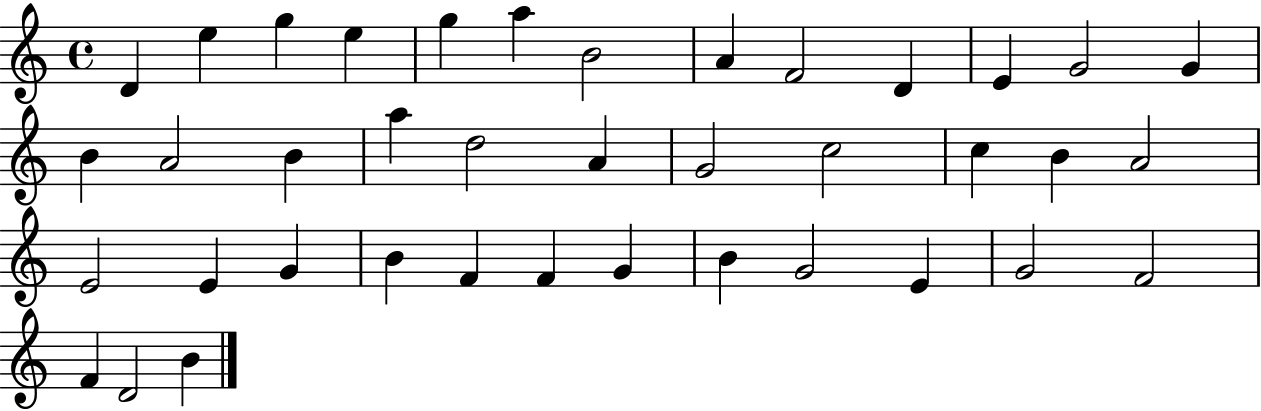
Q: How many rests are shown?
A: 0